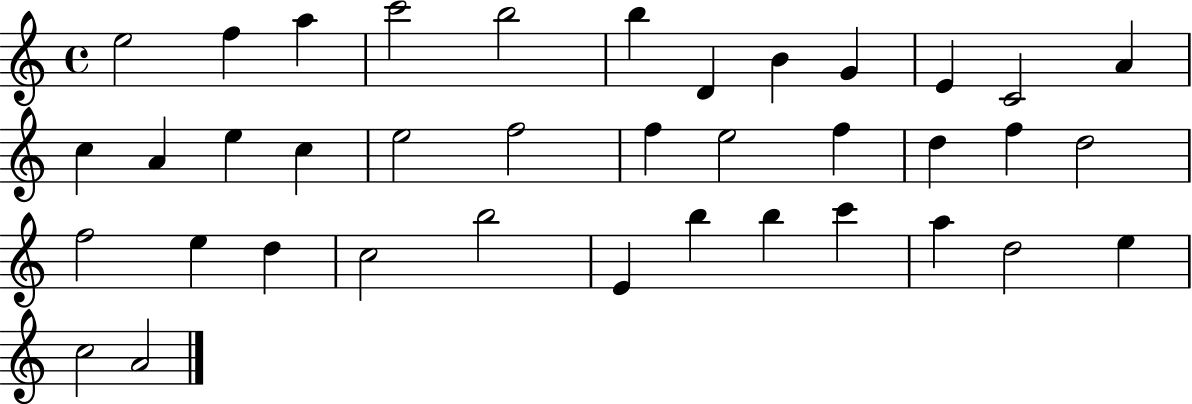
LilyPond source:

{
  \clef treble
  \time 4/4
  \defaultTimeSignature
  \key c \major
  e''2 f''4 a''4 | c'''2 b''2 | b''4 d'4 b'4 g'4 | e'4 c'2 a'4 | \break c''4 a'4 e''4 c''4 | e''2 f''2 | f''4 e''2 f''4 | d''4 f''4 d''2 | \break f''2 e''4 d''4 | c''2 b''2 | e'4 b''4 b''4 c'''4 | a''4 d''2 e''4 | \break c''2 a'2 | \bar "|."
}